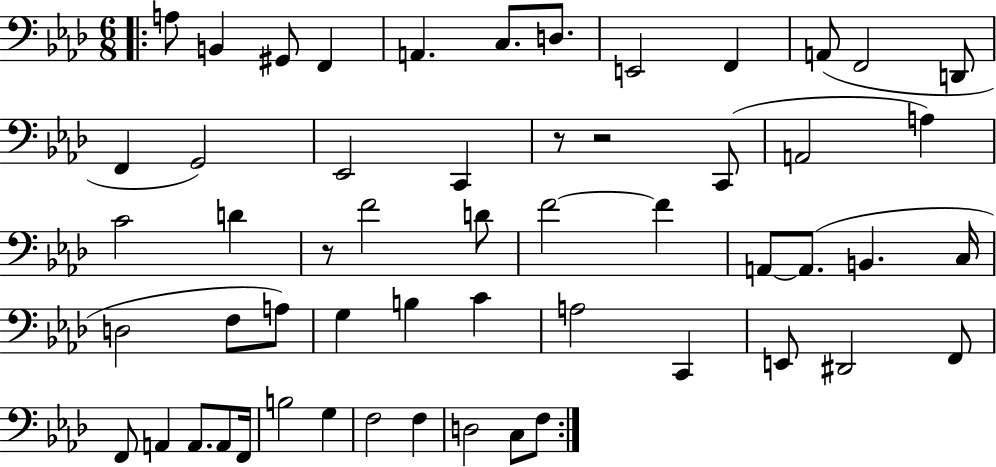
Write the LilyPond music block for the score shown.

{
  \clef bass
  \numericTimeSignature
  \time 6/8
  \key aes \major
  \repeat volta 2 { \bar ".|:" a8 b,4 gis,8 f,4 | a,4. c8. d8. | e,2 f,4 | a,8( f,2 d,8 | \break f,4 g,2) | ees,2 c,4 | r8 r2 c,8( | a,2 a4) | \break c'2 d'4 | r8 f'2 d'8 | f'2~ f'4 | a,8~ a,8.( b,4. c16 | \break d2 f8 a8) | g4 b4 c'4 | a2 c,4 | e,8 dis,2 f,8 | \break f,8 a,4 a,8. a,8 f,16 | b2 g4 | f2 f4 | d2 c8 f8 | \break }
}